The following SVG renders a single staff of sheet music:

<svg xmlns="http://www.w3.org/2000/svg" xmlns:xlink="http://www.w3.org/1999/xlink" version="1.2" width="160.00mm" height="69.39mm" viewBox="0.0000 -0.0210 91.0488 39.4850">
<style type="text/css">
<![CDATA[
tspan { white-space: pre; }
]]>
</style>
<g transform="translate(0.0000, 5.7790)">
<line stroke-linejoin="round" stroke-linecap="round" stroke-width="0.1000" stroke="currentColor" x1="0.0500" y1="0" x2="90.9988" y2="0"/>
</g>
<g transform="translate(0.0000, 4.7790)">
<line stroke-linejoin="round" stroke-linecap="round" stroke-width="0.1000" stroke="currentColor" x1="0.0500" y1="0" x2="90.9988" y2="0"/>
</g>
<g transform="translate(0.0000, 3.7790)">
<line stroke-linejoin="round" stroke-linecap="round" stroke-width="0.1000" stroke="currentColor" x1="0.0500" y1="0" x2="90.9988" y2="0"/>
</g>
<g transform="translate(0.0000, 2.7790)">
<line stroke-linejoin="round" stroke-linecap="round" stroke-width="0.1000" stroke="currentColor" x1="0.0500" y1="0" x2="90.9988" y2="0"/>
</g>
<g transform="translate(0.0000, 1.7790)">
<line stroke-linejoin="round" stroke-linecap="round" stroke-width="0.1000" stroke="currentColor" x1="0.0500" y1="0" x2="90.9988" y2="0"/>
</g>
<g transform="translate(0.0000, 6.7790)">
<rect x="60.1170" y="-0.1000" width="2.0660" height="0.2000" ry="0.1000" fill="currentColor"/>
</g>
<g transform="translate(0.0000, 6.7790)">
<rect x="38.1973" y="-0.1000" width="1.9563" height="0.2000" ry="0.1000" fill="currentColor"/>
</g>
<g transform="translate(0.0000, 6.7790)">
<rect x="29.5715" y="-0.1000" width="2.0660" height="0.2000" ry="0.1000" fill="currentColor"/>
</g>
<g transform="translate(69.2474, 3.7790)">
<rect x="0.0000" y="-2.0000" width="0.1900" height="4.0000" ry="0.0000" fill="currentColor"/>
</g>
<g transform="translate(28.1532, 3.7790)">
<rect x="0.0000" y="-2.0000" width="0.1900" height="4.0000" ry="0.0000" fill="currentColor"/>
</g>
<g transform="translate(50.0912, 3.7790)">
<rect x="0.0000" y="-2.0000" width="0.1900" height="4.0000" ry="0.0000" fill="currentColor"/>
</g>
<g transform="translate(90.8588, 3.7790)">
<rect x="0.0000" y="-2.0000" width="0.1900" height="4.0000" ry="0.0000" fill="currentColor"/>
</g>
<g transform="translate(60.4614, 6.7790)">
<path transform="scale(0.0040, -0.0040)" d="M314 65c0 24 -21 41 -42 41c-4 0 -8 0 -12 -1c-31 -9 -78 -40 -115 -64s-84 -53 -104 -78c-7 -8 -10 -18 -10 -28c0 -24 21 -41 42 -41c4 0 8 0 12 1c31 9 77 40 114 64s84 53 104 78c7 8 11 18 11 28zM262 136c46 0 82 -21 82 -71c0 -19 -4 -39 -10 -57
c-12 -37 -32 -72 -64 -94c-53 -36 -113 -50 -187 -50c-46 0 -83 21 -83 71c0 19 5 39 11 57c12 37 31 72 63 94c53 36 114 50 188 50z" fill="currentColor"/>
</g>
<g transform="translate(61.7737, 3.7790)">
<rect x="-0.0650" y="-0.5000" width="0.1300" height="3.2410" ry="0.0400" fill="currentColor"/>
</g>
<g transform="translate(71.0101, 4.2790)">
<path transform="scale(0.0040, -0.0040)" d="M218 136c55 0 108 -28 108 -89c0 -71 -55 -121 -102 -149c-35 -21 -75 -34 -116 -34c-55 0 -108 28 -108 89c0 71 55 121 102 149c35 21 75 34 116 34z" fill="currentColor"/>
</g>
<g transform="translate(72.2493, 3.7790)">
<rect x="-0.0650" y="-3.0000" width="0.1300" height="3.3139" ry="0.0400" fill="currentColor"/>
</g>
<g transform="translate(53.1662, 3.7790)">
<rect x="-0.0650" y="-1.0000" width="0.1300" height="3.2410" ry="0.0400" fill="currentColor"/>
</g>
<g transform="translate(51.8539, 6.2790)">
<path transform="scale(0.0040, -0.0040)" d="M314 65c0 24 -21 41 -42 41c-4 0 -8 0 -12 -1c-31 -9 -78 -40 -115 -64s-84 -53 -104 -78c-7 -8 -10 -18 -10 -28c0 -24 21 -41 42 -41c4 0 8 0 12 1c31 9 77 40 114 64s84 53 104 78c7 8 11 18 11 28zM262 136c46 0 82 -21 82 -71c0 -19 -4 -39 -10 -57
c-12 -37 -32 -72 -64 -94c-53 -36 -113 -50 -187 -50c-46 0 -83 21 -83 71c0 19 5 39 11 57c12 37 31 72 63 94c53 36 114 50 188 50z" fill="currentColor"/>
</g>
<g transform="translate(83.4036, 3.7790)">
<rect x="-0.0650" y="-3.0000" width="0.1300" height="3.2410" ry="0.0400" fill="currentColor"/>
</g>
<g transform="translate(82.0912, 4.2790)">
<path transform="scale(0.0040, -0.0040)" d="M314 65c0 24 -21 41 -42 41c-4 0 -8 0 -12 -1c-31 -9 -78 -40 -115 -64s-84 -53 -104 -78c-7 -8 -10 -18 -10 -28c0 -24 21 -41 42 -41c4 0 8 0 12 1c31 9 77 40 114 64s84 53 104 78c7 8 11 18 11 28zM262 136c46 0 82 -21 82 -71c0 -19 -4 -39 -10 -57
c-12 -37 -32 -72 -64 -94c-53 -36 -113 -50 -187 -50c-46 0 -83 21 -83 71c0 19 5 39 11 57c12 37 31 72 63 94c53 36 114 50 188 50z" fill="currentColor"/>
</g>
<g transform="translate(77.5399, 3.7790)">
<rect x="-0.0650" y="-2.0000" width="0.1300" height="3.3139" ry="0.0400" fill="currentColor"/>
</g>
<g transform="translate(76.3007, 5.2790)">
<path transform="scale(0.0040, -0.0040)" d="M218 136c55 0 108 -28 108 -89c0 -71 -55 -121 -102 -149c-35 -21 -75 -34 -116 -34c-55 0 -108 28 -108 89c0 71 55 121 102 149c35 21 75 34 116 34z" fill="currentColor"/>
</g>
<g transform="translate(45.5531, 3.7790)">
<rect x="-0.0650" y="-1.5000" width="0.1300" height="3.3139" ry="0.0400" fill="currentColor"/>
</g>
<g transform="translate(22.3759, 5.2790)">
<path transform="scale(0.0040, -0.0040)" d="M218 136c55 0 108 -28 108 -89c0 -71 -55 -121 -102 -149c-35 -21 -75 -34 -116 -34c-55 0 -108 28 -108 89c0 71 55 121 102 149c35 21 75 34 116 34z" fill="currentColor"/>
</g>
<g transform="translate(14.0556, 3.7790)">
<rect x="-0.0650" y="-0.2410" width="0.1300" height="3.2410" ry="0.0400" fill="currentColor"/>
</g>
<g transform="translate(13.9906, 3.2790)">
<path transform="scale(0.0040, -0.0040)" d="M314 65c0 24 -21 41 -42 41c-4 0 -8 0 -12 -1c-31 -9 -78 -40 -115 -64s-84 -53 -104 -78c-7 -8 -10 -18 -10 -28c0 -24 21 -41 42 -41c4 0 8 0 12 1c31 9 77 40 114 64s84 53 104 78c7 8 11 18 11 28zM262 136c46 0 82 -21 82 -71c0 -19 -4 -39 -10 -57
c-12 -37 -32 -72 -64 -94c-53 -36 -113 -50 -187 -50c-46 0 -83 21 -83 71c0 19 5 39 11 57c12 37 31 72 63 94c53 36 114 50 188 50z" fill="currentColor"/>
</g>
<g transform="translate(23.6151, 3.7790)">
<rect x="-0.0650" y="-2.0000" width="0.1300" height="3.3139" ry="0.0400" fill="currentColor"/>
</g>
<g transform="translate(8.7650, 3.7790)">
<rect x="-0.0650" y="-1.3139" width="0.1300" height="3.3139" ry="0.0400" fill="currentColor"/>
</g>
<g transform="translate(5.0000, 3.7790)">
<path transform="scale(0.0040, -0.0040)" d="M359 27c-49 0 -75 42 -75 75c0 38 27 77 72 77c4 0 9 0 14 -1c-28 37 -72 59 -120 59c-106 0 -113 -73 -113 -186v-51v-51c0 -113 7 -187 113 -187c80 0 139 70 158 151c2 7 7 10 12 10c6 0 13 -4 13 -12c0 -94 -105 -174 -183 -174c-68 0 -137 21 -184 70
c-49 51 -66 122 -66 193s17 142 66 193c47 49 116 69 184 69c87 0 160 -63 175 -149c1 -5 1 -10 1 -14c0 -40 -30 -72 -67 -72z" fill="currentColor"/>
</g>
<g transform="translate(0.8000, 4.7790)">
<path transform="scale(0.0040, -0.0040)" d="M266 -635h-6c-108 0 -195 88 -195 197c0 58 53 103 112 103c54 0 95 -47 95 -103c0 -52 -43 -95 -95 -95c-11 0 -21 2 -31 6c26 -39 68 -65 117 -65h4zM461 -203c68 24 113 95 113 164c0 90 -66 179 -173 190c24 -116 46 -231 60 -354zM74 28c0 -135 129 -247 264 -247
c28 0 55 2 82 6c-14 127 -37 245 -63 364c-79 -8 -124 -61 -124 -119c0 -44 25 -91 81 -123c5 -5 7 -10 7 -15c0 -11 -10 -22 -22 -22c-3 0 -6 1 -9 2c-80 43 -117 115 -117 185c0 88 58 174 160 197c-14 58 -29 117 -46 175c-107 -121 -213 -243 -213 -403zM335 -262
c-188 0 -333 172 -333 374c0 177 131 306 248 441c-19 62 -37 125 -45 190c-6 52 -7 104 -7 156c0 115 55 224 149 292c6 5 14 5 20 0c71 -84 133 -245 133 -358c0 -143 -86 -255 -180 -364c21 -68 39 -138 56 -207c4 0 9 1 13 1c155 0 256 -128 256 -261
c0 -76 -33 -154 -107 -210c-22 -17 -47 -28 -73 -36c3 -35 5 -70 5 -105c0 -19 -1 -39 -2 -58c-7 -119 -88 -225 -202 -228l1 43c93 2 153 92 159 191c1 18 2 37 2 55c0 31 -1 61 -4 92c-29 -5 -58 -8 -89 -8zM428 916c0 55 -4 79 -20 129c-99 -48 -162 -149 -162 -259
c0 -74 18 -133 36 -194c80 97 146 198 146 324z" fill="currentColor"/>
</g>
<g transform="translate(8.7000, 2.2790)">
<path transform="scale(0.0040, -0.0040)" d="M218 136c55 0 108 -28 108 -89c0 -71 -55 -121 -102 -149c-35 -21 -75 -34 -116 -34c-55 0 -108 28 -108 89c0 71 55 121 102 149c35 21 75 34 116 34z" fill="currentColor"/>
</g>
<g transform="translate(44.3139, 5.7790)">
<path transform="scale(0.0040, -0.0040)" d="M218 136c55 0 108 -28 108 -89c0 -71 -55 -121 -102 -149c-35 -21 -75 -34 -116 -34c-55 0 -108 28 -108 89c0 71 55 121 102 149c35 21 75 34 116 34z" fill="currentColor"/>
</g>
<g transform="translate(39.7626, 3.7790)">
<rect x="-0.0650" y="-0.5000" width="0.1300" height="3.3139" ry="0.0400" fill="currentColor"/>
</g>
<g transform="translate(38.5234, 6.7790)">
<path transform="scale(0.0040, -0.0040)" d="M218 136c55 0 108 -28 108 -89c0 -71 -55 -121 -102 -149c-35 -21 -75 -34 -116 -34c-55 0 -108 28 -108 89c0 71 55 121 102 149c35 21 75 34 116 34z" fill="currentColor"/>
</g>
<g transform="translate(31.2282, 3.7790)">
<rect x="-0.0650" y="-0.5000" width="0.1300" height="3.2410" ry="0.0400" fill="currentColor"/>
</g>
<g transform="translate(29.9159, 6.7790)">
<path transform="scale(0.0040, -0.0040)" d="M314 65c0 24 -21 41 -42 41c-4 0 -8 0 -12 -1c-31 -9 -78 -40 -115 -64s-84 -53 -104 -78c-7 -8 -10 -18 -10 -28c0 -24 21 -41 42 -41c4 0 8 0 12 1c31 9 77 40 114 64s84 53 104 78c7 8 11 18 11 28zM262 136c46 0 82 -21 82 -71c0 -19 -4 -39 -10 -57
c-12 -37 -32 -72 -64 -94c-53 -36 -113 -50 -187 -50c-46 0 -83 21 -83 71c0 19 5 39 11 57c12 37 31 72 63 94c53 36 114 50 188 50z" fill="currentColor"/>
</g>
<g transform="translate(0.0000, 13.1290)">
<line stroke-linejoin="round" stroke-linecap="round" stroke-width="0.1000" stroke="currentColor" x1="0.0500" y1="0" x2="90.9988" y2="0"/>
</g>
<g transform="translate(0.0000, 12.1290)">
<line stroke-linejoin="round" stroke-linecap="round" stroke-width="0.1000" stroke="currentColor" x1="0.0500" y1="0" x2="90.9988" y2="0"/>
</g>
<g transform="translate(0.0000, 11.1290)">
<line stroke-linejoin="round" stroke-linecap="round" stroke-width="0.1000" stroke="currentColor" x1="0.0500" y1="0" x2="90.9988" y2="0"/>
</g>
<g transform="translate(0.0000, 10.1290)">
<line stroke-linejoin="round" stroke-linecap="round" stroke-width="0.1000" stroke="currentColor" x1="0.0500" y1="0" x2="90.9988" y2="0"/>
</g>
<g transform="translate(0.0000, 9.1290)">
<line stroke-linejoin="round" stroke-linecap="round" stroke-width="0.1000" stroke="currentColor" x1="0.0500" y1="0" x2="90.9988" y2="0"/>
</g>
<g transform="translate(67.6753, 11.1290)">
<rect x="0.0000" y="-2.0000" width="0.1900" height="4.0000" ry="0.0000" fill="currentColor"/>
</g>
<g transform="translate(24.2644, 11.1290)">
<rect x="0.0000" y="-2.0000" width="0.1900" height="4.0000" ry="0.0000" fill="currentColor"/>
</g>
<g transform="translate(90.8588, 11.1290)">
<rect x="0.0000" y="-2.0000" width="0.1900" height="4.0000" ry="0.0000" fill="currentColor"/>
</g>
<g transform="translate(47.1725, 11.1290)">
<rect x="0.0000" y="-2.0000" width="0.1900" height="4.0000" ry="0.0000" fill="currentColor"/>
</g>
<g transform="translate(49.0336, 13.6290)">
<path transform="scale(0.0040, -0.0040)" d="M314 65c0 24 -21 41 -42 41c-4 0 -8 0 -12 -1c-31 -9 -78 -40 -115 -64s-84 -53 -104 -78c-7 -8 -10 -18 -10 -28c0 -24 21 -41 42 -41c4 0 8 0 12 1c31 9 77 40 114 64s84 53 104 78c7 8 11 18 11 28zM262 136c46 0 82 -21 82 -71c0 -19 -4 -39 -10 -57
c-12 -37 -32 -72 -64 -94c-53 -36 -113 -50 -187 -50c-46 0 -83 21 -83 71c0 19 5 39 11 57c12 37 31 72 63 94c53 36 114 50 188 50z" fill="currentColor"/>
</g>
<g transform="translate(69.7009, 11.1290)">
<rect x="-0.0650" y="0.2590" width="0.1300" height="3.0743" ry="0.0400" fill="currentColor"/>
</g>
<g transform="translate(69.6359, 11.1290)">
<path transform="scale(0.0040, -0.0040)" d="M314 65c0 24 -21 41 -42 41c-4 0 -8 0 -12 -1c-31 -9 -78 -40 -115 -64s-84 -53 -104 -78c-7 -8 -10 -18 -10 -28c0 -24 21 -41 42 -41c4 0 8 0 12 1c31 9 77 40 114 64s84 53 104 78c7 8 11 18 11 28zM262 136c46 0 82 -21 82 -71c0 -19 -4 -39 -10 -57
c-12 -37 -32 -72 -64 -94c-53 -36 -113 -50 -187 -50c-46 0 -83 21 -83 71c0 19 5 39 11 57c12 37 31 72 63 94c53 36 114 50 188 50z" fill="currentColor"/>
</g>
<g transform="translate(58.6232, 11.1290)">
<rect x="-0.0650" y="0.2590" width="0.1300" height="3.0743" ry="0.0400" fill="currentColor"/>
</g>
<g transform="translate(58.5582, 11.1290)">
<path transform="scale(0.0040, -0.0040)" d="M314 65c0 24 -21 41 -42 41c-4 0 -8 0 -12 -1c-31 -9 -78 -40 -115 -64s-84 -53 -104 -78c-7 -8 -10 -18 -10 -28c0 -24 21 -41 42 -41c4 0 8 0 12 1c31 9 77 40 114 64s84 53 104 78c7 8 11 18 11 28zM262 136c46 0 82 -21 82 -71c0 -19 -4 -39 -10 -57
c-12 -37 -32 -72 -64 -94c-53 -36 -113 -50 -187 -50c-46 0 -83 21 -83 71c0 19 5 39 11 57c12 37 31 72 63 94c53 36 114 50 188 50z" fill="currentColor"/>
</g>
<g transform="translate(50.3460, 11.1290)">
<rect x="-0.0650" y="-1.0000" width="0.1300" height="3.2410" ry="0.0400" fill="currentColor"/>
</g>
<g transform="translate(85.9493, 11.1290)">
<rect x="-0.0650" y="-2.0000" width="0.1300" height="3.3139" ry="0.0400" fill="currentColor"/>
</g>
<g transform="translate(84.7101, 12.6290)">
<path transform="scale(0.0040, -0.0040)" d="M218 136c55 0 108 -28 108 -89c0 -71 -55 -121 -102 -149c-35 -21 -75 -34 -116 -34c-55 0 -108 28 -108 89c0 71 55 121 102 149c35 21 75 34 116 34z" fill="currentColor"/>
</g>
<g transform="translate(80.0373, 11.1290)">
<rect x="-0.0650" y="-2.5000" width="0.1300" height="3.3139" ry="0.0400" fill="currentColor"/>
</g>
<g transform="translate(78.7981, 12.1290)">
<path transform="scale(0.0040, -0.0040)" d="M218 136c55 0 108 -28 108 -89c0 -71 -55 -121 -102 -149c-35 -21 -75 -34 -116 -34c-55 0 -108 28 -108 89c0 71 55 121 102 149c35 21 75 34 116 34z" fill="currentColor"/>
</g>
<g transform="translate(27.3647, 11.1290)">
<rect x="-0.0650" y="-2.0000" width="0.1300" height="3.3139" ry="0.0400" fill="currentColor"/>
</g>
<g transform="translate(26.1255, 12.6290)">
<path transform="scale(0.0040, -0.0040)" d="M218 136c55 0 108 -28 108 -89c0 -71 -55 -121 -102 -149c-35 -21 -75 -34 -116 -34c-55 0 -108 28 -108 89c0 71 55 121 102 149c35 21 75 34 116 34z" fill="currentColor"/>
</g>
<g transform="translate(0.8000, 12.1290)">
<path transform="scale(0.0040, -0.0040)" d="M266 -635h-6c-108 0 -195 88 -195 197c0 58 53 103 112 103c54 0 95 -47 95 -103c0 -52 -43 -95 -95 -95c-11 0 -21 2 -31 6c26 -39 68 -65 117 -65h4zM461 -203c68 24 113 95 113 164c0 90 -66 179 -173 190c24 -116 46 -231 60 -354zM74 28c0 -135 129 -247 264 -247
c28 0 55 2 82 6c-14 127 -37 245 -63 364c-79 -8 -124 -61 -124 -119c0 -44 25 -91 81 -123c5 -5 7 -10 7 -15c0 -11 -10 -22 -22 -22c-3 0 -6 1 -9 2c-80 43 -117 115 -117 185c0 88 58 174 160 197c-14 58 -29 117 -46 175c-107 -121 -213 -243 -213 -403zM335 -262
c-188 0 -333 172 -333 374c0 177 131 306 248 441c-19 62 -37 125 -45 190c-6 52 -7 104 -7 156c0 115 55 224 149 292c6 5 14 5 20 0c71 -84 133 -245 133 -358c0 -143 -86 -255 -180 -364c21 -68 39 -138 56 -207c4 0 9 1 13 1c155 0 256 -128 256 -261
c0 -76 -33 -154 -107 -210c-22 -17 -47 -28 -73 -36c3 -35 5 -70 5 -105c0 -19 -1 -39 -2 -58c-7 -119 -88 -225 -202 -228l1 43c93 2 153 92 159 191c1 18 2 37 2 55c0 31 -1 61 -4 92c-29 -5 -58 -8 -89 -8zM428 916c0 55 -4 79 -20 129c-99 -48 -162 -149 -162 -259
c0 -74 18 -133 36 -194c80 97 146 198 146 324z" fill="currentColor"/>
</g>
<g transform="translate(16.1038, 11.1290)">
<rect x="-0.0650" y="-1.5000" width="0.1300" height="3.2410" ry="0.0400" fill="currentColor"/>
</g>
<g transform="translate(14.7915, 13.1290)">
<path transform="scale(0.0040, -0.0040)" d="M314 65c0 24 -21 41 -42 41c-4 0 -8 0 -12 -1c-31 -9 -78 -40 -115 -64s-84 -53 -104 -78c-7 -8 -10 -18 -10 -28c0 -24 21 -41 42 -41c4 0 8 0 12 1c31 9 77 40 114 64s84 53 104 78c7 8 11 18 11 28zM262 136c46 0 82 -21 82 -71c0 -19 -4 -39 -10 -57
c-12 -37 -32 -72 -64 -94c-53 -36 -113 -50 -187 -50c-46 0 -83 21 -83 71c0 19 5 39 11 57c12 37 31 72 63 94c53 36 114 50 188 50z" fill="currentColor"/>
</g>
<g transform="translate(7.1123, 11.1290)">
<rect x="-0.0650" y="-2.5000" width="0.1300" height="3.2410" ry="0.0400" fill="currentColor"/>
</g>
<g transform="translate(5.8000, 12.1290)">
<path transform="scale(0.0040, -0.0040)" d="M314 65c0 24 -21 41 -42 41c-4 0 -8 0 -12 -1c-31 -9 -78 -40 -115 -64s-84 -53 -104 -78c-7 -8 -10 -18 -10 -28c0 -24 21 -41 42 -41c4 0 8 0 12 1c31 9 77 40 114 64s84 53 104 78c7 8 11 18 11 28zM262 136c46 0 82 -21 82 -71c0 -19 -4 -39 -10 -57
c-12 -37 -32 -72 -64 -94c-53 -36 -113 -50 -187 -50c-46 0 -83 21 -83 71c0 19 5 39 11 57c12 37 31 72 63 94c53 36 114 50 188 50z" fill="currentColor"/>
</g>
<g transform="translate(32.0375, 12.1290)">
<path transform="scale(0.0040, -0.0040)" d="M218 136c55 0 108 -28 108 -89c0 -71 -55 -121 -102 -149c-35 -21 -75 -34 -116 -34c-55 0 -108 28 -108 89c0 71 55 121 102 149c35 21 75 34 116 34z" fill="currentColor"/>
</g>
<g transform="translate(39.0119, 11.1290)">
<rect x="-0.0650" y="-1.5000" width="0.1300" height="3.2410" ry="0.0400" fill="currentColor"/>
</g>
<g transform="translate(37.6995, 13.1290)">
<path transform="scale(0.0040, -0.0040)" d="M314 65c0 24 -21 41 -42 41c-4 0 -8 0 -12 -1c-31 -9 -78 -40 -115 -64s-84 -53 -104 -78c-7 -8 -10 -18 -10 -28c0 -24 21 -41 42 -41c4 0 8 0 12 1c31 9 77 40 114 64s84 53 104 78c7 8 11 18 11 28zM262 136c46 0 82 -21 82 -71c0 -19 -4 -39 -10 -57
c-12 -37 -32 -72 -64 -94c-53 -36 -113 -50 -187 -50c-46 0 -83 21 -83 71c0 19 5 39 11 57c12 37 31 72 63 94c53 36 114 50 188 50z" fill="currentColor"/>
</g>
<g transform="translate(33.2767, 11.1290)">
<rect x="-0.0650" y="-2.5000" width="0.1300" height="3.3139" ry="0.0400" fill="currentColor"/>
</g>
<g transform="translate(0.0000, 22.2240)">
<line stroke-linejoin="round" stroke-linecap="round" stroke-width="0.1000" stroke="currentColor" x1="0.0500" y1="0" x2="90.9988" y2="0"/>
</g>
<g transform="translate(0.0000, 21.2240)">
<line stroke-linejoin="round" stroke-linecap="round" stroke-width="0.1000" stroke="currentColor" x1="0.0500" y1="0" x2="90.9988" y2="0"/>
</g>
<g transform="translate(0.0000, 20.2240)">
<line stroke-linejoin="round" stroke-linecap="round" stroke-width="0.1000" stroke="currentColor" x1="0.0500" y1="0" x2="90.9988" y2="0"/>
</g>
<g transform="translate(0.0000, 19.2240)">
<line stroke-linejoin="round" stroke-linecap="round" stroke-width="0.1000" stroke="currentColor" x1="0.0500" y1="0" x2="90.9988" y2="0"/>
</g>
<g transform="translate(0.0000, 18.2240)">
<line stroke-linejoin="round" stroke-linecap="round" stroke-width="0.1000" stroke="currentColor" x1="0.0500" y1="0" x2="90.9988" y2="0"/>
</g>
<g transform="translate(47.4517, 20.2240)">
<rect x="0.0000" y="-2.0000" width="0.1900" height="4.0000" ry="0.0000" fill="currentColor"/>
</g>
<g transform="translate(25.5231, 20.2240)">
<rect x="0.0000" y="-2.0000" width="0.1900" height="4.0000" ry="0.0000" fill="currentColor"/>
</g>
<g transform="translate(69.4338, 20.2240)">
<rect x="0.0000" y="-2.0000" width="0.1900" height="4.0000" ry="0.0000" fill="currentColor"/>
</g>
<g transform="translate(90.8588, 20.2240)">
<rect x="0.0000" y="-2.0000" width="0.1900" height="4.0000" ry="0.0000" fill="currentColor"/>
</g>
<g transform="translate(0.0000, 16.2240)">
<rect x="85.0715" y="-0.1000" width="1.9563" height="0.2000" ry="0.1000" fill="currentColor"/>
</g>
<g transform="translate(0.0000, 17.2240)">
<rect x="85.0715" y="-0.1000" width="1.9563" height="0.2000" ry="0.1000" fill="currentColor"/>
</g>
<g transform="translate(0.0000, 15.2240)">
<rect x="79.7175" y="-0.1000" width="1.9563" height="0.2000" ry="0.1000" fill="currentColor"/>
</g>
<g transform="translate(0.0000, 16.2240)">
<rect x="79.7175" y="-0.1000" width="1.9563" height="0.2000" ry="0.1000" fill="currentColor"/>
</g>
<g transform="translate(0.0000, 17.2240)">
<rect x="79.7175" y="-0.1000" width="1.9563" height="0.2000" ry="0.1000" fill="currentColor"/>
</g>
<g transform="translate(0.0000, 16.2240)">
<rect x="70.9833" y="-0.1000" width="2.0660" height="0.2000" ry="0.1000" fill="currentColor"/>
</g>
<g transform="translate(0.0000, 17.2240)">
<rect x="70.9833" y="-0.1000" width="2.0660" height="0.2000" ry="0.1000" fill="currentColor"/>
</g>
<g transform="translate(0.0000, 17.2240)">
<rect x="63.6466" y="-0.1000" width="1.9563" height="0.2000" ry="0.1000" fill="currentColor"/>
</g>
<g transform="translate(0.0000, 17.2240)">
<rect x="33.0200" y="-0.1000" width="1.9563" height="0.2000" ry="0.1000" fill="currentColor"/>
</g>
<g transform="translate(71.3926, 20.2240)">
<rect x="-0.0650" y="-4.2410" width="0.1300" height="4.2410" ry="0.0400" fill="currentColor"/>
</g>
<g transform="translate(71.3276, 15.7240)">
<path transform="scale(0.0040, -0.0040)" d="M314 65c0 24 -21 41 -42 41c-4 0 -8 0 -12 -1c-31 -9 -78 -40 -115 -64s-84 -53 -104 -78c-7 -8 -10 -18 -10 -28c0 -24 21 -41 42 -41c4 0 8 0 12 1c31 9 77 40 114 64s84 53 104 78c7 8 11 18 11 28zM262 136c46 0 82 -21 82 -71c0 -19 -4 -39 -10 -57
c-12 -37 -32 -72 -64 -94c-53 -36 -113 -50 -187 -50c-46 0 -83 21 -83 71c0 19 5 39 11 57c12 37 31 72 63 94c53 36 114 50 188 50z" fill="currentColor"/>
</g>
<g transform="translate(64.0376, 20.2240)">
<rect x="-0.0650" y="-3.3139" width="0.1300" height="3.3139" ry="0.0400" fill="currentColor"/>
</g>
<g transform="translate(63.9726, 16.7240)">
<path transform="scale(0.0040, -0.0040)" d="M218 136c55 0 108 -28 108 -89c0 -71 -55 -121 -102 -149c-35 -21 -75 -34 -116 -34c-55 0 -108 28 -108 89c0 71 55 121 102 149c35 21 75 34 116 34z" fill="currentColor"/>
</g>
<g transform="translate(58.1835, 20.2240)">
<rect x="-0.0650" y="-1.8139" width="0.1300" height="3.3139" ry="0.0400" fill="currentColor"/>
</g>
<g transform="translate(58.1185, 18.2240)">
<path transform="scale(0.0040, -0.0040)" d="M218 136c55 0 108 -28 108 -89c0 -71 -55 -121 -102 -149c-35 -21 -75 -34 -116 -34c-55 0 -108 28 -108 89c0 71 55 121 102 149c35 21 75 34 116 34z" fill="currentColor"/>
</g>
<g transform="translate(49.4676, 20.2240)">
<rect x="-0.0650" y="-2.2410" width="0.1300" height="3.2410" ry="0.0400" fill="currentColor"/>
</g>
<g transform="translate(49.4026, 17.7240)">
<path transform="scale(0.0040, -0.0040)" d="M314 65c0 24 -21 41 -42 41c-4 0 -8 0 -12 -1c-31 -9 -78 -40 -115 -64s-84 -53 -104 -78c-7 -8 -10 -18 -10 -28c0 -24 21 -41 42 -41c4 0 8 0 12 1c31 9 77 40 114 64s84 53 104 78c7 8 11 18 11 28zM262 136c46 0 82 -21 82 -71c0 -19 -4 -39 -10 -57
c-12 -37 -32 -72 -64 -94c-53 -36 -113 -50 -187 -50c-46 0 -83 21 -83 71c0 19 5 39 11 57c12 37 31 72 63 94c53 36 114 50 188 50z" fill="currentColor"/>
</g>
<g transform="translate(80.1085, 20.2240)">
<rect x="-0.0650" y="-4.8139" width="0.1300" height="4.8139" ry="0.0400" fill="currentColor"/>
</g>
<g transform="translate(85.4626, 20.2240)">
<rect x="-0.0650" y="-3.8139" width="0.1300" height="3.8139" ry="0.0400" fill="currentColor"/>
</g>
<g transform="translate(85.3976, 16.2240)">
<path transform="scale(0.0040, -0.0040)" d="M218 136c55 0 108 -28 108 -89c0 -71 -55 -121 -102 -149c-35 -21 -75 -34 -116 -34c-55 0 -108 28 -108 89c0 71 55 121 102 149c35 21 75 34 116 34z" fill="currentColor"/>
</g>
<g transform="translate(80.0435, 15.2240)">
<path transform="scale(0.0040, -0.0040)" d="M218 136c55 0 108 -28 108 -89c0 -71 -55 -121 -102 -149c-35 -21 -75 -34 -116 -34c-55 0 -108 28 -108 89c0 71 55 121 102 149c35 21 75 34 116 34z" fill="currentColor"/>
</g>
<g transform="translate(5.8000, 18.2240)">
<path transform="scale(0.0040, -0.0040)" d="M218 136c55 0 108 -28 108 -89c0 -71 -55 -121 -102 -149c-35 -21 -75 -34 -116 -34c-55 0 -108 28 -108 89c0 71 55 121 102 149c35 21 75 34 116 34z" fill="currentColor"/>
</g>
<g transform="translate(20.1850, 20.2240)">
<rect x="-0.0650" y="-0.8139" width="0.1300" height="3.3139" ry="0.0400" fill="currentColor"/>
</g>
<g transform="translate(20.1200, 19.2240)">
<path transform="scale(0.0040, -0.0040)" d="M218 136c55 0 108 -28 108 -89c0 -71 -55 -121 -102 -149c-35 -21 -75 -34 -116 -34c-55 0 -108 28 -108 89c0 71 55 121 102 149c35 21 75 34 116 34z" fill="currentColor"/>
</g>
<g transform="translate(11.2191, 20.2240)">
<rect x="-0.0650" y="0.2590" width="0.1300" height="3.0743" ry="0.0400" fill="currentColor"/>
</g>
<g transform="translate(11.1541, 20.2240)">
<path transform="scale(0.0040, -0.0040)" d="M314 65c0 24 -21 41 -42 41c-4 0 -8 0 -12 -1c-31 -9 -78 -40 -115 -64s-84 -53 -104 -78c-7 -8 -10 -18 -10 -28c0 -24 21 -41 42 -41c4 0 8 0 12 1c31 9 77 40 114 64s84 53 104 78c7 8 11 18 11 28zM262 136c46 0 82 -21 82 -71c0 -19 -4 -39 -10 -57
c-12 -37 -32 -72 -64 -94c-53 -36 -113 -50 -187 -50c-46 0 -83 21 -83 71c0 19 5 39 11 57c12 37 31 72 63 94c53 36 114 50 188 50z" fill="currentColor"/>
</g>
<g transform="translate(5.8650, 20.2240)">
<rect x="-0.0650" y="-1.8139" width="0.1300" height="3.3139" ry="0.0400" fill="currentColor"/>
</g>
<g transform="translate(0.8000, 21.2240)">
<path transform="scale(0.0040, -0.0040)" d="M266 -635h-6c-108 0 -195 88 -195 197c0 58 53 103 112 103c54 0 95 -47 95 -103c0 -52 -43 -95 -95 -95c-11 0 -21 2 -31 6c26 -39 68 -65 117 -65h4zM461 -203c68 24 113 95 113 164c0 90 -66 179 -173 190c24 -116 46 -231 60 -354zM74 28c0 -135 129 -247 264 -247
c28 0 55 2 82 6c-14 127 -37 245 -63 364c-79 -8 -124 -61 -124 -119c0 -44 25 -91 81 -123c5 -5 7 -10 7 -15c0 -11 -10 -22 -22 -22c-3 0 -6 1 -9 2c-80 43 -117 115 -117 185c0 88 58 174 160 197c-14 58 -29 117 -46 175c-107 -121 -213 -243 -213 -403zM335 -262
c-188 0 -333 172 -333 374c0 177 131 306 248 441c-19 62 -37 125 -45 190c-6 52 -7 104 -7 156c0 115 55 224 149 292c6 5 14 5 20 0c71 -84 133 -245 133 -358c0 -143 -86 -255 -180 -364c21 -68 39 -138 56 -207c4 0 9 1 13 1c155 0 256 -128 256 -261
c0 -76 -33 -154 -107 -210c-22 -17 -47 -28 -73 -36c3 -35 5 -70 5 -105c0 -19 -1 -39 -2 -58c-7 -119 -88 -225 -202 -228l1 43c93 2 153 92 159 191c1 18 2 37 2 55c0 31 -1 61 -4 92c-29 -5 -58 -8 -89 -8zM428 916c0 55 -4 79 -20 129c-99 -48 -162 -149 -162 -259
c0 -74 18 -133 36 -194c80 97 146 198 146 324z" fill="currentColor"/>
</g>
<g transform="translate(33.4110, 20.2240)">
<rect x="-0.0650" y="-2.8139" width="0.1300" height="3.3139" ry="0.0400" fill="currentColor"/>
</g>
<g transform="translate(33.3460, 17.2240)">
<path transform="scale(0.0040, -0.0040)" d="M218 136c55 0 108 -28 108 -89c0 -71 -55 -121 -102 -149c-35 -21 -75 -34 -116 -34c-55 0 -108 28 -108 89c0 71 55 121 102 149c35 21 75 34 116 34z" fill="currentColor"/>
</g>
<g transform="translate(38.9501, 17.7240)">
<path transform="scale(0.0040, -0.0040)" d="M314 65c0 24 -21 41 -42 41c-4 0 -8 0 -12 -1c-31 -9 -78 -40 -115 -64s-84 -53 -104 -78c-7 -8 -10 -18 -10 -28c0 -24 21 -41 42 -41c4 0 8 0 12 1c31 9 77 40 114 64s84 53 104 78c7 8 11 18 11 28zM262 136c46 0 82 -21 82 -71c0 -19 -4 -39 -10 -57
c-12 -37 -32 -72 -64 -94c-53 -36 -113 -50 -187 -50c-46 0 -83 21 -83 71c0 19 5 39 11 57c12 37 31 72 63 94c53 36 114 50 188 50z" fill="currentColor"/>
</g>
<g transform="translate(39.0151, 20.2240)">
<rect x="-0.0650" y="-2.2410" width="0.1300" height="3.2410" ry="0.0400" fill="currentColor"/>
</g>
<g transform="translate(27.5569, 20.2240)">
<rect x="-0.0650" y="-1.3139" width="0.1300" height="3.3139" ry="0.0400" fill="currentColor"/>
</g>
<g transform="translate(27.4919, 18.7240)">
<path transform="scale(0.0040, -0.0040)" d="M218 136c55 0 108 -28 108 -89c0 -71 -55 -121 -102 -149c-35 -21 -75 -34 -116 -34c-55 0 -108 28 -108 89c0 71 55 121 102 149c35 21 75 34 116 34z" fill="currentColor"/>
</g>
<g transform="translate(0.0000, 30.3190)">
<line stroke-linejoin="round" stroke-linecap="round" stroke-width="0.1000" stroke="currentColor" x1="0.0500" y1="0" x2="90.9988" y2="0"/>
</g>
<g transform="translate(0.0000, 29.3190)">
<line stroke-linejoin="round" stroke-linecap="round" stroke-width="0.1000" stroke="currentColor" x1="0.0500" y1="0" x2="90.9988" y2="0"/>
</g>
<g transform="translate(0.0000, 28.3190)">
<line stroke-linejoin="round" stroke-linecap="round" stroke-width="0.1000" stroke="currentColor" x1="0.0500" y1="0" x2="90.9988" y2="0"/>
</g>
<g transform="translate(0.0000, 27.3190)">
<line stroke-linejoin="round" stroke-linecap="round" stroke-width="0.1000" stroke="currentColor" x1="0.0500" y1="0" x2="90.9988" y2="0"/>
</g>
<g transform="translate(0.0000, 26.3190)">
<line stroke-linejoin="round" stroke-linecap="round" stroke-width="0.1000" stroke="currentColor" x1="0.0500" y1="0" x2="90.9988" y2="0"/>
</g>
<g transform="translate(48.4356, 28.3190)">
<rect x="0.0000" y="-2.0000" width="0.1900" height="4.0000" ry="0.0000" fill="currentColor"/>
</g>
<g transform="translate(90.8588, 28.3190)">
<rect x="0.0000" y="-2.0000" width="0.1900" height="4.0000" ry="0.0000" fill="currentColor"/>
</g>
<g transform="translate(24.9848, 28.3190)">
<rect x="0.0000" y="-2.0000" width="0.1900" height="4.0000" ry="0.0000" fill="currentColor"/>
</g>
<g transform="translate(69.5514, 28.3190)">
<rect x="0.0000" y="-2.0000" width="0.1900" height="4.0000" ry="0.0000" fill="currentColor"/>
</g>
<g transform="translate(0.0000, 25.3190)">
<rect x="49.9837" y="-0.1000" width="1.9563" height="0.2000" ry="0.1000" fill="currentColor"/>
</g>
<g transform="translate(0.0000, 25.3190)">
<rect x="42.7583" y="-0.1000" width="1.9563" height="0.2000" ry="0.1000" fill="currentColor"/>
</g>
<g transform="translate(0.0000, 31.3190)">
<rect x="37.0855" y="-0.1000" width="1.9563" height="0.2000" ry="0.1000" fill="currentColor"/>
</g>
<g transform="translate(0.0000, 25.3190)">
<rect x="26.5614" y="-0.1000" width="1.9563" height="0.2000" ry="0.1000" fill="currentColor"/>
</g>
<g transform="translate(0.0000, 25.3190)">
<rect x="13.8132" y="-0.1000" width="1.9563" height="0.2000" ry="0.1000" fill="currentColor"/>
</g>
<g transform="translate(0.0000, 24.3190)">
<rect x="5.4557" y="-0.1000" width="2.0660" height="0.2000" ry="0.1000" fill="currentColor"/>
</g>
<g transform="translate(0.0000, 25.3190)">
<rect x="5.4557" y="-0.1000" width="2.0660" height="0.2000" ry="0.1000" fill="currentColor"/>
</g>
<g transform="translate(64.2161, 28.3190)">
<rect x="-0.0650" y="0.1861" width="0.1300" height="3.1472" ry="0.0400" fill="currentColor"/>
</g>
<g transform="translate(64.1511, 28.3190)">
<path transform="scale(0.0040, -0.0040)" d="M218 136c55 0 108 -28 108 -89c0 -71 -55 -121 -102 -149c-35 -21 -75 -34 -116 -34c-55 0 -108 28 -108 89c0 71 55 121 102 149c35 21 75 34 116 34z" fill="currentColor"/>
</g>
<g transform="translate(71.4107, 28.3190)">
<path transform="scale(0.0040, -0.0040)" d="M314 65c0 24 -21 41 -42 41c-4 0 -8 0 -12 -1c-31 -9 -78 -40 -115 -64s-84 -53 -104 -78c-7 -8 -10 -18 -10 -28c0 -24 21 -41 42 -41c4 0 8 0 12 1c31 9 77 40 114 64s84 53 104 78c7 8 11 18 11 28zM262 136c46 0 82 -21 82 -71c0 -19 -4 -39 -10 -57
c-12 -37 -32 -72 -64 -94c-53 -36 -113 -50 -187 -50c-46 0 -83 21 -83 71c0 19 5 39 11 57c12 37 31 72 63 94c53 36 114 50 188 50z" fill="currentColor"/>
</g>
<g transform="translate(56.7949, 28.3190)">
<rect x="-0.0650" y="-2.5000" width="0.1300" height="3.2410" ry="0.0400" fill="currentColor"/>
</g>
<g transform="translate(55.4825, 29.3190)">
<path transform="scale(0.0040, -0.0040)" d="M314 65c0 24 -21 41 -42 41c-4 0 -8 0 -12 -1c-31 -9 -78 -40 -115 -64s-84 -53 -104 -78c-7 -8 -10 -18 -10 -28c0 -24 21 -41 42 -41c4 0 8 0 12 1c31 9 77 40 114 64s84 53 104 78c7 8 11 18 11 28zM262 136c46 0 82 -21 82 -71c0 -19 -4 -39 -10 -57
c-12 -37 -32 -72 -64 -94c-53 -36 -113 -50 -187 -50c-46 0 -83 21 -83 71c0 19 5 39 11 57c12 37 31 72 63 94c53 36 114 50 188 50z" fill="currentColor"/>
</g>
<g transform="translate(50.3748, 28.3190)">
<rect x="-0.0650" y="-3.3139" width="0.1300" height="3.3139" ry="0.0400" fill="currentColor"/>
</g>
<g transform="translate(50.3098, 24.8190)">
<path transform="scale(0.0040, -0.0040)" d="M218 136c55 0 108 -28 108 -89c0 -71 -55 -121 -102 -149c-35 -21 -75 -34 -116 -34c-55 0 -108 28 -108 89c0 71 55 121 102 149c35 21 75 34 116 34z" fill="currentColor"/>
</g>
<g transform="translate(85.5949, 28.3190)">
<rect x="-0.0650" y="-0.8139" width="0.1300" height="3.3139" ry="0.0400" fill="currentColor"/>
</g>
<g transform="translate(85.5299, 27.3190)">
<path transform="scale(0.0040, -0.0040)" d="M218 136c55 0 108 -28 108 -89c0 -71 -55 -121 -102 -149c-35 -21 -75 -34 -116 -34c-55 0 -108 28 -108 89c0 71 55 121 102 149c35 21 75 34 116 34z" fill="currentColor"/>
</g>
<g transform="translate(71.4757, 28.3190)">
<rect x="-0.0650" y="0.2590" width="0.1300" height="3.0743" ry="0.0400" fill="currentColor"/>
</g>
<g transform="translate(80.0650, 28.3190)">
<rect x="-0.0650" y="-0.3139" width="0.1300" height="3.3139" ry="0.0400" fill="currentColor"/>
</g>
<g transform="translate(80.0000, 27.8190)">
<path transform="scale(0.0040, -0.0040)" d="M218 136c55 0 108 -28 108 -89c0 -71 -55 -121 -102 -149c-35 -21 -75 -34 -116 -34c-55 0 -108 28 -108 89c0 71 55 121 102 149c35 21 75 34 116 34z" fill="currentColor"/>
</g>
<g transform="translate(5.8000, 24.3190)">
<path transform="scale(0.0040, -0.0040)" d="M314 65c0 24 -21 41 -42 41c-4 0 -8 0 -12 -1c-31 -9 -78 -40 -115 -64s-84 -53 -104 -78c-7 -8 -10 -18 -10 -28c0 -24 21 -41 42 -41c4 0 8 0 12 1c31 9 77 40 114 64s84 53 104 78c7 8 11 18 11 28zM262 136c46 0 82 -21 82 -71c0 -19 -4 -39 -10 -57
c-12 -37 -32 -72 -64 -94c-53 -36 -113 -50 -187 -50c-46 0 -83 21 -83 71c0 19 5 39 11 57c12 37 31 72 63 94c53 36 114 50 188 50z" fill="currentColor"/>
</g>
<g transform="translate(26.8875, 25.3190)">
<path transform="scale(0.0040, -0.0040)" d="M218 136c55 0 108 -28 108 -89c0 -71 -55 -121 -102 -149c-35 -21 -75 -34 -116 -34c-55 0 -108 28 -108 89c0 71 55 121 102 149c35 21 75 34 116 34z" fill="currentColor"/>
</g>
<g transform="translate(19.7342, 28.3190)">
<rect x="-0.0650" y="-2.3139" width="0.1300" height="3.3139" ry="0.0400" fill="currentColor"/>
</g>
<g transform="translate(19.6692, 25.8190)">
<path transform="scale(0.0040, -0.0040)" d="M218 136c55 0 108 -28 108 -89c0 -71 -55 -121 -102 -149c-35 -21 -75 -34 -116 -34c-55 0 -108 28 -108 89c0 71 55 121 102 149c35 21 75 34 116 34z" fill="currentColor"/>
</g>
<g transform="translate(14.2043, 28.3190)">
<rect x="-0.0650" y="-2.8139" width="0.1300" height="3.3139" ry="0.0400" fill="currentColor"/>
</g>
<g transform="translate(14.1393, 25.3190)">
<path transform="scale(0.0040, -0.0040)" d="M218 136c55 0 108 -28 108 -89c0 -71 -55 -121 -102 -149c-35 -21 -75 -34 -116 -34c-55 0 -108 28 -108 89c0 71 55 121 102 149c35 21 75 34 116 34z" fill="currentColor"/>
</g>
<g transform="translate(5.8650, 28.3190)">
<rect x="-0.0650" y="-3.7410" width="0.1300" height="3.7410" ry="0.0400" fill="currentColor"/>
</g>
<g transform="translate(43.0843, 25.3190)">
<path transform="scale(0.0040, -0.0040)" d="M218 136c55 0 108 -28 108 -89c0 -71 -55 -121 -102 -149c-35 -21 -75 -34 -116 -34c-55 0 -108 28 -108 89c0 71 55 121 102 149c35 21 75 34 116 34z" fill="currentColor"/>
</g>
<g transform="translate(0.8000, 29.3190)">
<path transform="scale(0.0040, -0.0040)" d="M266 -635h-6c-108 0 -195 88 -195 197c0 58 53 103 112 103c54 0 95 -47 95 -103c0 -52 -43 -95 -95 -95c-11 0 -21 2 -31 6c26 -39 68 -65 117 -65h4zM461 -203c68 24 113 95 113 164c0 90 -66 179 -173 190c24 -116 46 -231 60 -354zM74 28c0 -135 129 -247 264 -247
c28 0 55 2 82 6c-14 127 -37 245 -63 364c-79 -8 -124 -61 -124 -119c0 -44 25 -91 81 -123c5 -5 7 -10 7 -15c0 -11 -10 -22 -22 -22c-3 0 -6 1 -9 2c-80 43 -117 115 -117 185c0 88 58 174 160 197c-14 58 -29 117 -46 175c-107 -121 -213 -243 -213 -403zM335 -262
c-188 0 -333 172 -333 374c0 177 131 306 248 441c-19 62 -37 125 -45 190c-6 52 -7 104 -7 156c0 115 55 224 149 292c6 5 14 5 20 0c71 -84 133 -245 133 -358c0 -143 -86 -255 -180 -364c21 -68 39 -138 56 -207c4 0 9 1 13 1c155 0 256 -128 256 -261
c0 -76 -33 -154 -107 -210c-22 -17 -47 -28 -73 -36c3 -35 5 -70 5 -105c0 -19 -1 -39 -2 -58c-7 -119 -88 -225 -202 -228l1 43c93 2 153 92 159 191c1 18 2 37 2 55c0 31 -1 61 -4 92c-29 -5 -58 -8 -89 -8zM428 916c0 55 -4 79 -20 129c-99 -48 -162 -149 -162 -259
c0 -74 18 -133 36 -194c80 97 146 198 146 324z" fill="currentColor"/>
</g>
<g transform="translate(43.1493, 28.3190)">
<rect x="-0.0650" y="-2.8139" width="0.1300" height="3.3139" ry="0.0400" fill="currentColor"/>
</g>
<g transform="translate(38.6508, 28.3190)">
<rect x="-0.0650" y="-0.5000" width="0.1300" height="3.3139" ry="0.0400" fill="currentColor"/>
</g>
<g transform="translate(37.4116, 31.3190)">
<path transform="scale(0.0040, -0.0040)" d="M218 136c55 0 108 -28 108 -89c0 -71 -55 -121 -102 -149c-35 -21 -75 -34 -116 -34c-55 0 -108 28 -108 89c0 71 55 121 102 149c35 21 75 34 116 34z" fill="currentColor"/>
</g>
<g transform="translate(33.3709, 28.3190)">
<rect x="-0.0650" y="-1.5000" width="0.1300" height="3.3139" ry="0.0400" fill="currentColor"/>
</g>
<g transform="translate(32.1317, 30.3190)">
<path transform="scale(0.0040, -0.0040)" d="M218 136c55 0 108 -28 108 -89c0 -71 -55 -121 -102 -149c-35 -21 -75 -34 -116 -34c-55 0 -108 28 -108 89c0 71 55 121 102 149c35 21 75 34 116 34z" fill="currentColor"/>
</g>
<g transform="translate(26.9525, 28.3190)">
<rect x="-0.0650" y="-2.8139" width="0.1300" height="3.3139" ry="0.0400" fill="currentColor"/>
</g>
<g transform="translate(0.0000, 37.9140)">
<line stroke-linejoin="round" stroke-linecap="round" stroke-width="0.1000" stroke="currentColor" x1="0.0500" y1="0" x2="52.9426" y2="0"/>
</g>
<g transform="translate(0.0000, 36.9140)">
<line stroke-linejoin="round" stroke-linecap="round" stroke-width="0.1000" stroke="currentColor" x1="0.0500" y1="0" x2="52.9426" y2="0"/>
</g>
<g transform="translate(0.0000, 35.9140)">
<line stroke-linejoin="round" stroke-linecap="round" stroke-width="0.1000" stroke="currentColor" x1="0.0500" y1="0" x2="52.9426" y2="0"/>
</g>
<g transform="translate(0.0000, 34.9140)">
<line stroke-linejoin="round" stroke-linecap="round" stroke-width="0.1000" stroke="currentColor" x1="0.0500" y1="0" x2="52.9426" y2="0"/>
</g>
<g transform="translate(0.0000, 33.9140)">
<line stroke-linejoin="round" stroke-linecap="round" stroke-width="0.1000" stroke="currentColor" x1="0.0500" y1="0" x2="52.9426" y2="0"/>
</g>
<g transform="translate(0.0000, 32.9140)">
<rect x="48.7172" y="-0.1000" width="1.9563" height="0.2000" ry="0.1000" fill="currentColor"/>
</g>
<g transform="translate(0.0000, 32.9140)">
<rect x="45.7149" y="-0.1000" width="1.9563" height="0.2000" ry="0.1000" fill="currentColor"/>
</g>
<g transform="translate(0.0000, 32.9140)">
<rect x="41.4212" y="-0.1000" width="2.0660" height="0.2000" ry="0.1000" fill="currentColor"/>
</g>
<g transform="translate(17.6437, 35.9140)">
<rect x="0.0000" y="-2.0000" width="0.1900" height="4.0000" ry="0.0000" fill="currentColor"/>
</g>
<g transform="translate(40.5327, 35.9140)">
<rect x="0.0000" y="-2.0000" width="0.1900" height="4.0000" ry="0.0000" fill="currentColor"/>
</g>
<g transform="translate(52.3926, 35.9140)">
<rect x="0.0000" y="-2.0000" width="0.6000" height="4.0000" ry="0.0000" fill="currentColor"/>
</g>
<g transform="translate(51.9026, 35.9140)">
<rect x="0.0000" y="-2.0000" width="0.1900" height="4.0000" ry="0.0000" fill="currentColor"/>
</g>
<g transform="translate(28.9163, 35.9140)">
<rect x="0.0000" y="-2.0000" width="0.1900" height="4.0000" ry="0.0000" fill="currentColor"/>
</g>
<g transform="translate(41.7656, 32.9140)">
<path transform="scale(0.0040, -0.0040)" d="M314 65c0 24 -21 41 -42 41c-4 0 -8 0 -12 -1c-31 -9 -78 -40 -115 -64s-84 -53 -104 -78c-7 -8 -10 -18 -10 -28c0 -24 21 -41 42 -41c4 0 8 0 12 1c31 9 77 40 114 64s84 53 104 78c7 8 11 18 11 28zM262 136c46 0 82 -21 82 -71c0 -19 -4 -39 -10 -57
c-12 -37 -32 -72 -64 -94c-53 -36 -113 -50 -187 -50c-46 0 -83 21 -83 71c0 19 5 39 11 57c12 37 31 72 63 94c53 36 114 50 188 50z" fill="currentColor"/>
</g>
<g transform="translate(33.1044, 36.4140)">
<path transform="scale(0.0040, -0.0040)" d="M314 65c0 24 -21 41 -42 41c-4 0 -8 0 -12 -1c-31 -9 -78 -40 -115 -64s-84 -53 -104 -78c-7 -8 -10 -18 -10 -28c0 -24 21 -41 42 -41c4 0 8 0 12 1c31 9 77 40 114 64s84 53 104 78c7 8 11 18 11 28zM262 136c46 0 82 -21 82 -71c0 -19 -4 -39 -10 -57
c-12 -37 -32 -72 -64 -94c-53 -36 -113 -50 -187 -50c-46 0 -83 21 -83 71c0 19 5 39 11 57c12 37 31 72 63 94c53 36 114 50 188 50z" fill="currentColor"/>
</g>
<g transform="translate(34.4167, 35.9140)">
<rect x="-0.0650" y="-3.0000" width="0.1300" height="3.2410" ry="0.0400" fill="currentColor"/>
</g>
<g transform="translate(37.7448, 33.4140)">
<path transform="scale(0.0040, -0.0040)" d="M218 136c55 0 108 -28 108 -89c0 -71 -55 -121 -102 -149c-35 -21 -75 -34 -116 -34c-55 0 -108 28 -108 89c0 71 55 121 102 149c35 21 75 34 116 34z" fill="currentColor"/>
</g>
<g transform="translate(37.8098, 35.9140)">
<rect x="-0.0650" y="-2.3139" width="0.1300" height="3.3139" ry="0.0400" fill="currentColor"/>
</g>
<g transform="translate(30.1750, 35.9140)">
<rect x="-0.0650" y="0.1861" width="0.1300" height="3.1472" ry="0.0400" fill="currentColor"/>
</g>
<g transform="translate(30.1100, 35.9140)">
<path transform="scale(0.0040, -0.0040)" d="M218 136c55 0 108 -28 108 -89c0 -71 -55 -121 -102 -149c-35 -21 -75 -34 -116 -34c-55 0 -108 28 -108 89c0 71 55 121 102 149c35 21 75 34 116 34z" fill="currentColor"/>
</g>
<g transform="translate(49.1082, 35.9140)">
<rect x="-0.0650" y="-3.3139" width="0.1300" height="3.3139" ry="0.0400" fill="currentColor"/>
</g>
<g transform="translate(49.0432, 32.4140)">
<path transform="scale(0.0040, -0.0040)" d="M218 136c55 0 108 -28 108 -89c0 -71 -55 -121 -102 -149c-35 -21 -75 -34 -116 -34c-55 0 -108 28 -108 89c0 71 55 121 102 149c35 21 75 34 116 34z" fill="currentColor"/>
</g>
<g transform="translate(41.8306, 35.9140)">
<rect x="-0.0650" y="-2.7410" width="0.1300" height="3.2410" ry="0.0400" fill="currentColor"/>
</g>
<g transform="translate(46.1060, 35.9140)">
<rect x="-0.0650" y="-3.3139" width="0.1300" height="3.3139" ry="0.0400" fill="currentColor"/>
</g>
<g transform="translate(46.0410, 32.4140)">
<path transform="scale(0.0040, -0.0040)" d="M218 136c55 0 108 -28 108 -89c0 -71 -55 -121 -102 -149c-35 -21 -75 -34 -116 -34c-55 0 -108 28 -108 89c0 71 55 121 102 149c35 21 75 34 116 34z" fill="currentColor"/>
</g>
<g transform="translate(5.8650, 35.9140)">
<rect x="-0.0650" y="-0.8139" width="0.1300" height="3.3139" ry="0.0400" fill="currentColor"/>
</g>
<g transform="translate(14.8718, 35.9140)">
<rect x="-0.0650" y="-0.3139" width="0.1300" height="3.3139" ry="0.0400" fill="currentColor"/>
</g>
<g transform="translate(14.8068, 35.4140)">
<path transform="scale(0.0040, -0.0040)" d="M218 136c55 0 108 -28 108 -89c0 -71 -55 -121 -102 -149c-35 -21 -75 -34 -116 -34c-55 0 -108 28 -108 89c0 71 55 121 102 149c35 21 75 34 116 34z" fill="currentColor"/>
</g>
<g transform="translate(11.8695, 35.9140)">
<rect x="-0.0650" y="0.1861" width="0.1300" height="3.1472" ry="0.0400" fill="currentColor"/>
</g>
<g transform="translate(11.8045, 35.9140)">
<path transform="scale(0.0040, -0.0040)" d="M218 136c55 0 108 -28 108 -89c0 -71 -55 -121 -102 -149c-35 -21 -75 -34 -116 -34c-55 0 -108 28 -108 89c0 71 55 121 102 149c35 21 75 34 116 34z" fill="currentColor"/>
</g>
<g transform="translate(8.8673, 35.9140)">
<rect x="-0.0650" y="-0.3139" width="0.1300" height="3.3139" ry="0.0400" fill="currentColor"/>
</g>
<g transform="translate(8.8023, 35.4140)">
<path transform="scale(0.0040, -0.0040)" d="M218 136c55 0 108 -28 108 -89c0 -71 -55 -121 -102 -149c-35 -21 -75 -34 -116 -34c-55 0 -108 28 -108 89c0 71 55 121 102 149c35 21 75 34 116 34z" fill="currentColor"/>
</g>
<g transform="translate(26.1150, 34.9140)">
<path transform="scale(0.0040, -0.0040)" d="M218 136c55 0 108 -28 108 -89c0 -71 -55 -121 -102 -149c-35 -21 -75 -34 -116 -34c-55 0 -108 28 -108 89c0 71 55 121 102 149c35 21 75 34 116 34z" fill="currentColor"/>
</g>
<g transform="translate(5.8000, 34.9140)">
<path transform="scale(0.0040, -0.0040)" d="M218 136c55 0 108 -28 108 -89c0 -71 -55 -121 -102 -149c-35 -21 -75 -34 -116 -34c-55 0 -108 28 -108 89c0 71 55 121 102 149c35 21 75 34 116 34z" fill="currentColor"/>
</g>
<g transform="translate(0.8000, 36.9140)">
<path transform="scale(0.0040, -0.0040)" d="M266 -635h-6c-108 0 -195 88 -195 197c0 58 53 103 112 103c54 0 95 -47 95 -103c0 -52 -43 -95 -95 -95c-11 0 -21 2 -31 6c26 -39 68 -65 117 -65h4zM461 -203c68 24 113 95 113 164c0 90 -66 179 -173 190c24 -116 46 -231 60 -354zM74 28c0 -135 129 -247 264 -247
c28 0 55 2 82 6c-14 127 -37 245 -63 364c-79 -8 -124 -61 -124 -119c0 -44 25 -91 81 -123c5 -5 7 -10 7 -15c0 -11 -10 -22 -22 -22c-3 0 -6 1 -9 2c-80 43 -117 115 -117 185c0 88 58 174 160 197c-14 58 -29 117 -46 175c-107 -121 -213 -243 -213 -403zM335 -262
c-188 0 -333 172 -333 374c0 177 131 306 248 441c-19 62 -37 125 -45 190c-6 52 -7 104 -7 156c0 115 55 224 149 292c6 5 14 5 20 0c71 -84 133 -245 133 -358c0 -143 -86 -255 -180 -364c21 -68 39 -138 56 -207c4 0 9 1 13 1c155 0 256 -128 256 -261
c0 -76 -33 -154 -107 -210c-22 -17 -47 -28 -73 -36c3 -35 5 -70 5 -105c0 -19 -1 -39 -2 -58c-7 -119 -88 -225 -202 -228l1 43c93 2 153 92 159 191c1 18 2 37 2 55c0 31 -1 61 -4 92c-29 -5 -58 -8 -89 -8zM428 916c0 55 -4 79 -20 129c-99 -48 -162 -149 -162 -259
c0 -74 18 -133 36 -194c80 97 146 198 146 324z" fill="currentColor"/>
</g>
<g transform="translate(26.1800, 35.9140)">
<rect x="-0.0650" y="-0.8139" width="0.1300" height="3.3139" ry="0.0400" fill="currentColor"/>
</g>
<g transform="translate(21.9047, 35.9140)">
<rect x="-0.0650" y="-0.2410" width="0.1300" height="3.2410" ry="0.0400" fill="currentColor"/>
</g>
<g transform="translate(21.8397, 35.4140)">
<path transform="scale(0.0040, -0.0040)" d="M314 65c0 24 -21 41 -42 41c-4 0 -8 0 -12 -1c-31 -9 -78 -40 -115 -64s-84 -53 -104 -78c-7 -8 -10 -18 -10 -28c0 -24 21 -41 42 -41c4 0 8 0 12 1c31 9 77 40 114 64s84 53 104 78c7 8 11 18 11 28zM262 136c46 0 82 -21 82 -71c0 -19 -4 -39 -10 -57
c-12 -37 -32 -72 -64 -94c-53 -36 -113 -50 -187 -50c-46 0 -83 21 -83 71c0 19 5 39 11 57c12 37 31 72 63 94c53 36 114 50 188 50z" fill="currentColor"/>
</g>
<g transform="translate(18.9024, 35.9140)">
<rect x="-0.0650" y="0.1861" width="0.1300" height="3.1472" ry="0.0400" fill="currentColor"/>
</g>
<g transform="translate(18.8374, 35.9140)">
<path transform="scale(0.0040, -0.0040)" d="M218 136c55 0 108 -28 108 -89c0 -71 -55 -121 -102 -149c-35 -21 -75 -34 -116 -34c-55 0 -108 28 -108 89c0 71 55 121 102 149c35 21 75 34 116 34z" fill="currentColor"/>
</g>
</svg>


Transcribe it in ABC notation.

X:1
T:
M:C
L:1/8
K:C
e2 c4 F2 | C4 C2 E2 | D4 C4 | A2 F2 A4 |
G4 E4 | F2 G2 E4 | D4 B4 | B4 G2 F2 |
f2 B4 d2 | e2 a2 g4 | g4 f2 b2 | d'4 e'2 c'2 |
c'4 a2 g2 | a2 E2 C2 a2 | b2 G4 B2 | B4 c2 d2 |
d2 c2 B2 c2 | B2 c4 d2 | B2 A4 g2 | a4 b2 b2 |]